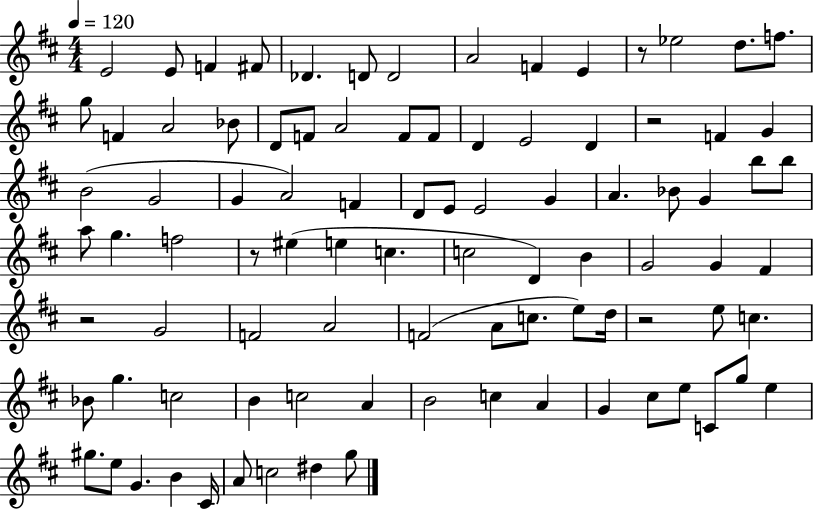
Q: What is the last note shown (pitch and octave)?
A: G5